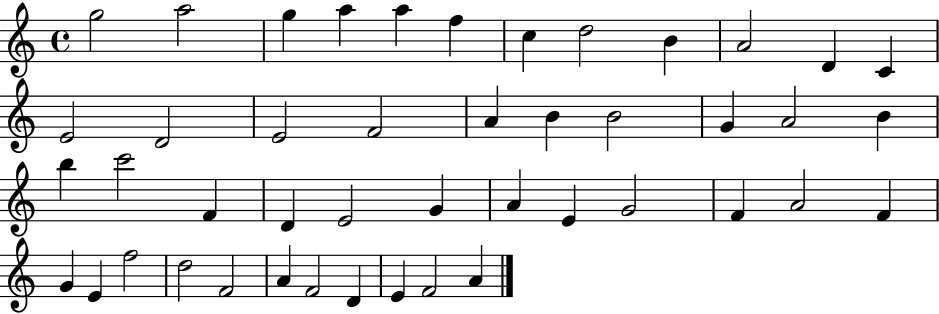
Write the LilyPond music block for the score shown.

{
  \clef treble
  \time 4/4
  \defaultTimeSignature
  \key c \major
  g''2 a''2 | g''4 a''4 a''4 f''4 | c''4 d''2 b'4 | a'2 d'4 c'4 | \break e'2 d'2 | e'2 f'2 | a'4 b'4 b'2 | g'4 a'2 b'4 | \break b''4 c'''2 f'4 | d'4 e'2 g'4 | a'4 e'4 g'2 | f'4 a'2 f'4 | \break g'4 e'4 f''2 | d''2 f'2 | a'4 f'2 d'4 | e'4 f'2 a'4 | \break \bar "|."
}